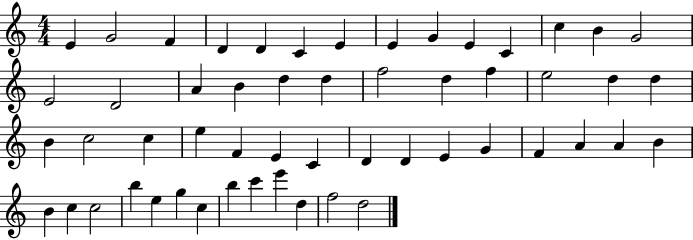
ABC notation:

X:1
T:
M:4/4
L:1/8
K:C
E2 G4 F2 | D2 D2 C2 E2 | E2 G2 E2 C2 | c2 B2 G4 |
E4 D4 | A2 B2 d2 d2 | f4 d2 f2 | e4 d2 d2 |
B2 c4 c2 | e2 F2 E2 C2 | D2 D2 E2 G2 | F2 A2 A2 B2 |
B2 c2 c4 | b2 e2 g2 c2 | b2 c'2 e'2 d2 | f4 d4 |]